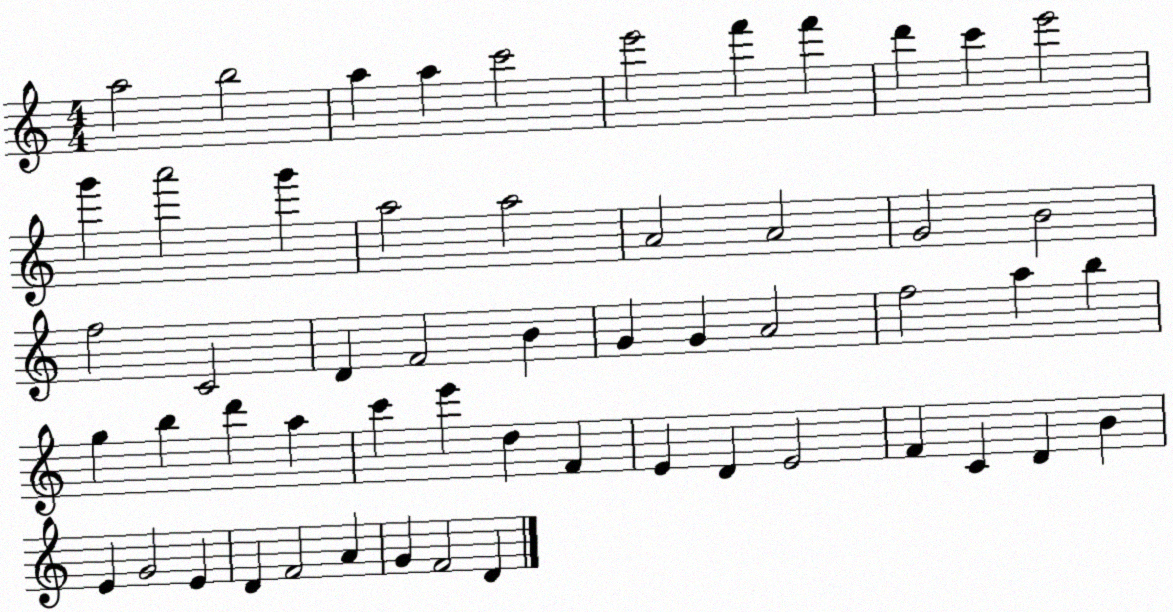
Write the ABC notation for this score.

X:1
T:
M:4/4
L:1/8
K:C
a4 b4 | a2 a2 c'4 | e'4 f'2 f'2 | d'2 c'2 e'4 |
g'2 a'4 g'2 | a4 a4 | A4 A4 | G4 B4 |
f4 C4 | D2 F4 B2 | G2 G2 A4 | f4 a2 b2 |
g2 b2 d'2 a2 | c'2 e'2 d2 F2 | E2 D2 E4 | F2 C2 D2 B2 |
E2 G4 E2 | D2 F4 A2 | G2 F4 D2 |]